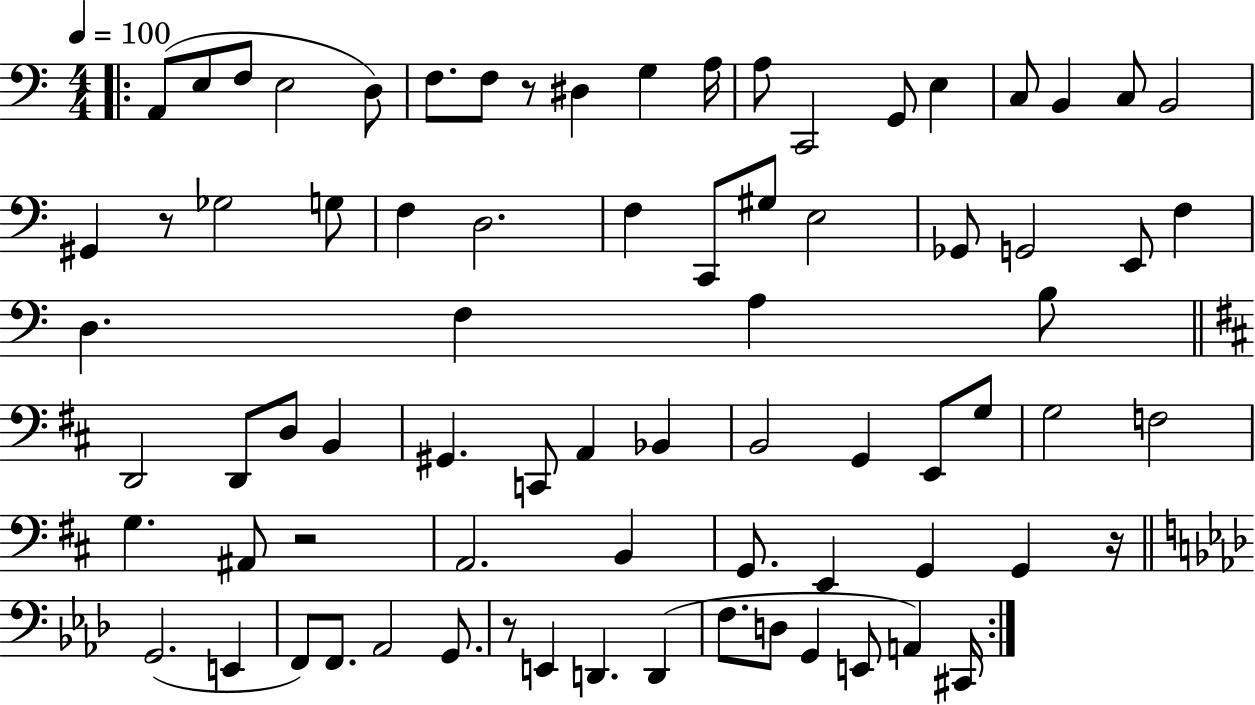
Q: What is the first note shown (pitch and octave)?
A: A2